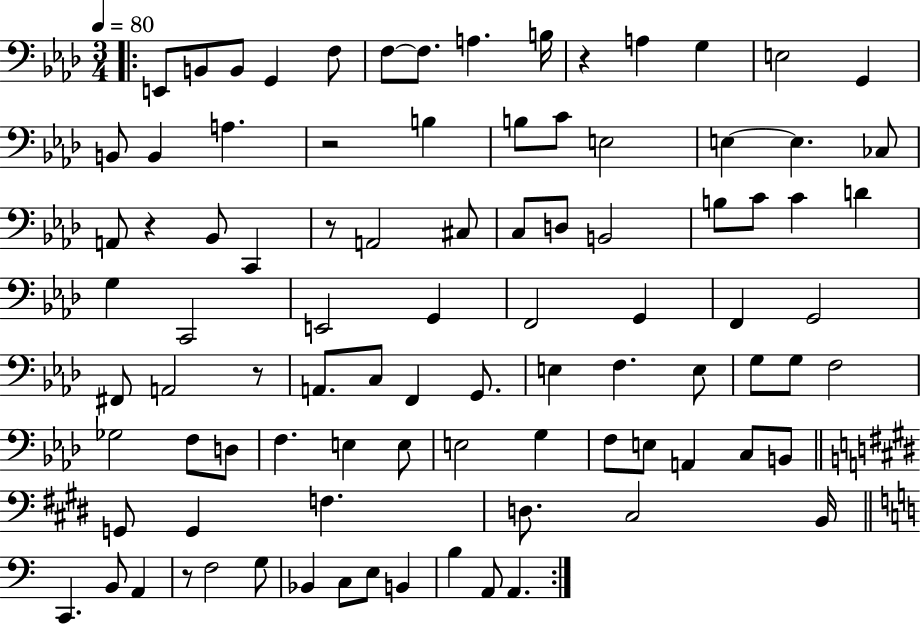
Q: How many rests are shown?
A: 6